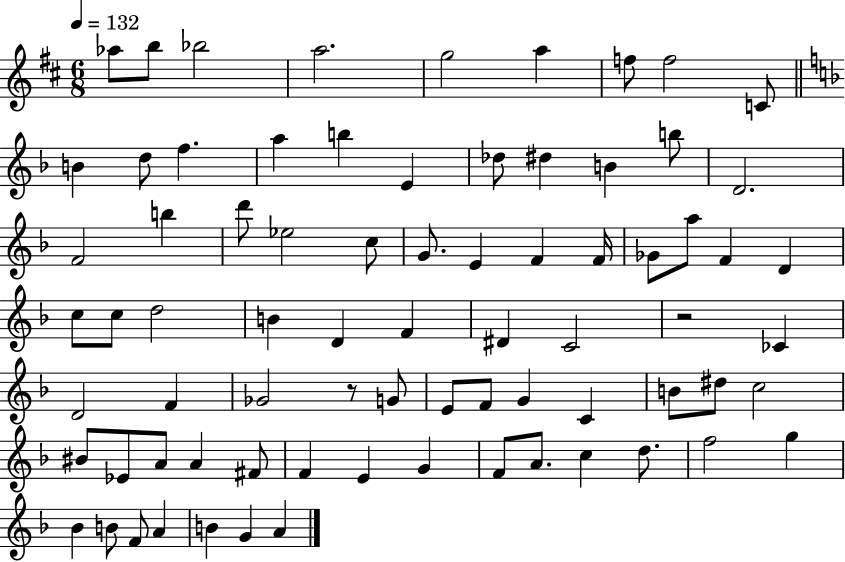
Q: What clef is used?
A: treble